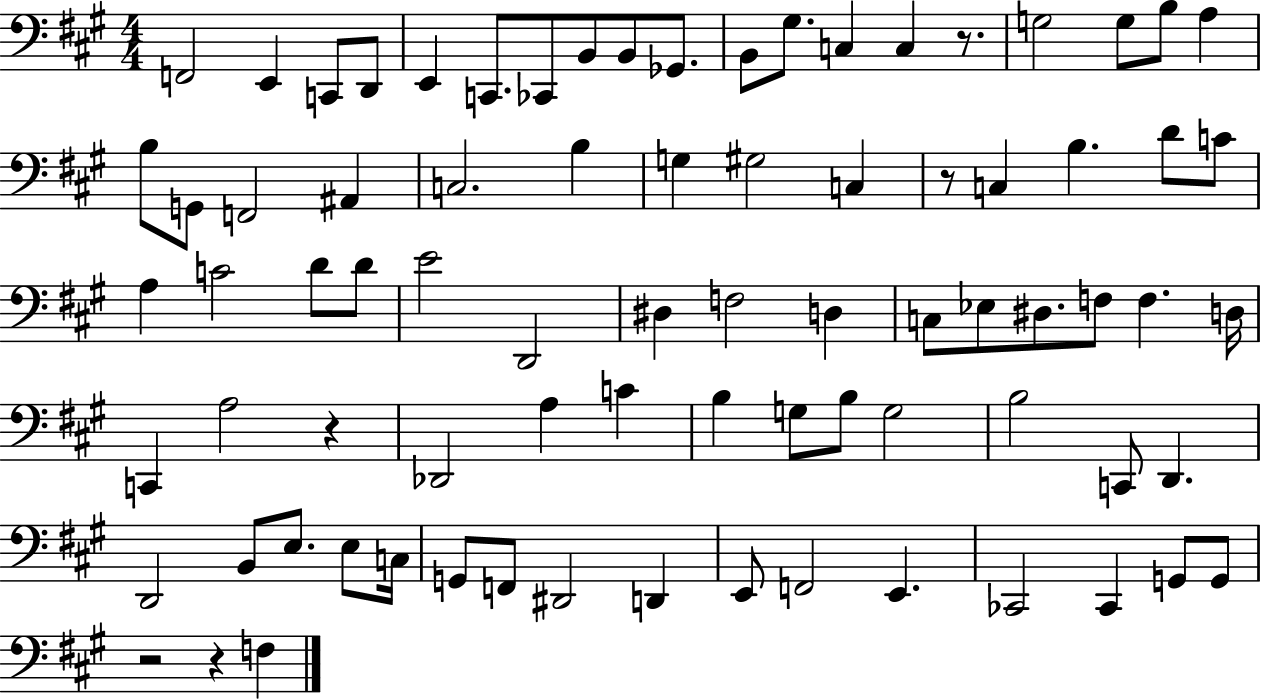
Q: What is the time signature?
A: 4/4